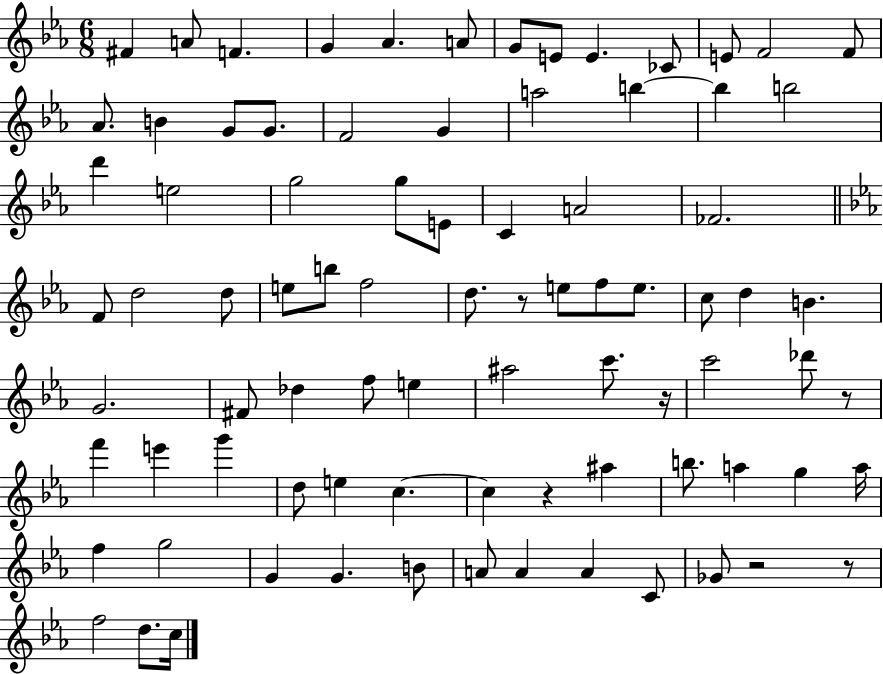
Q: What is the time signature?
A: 6/8